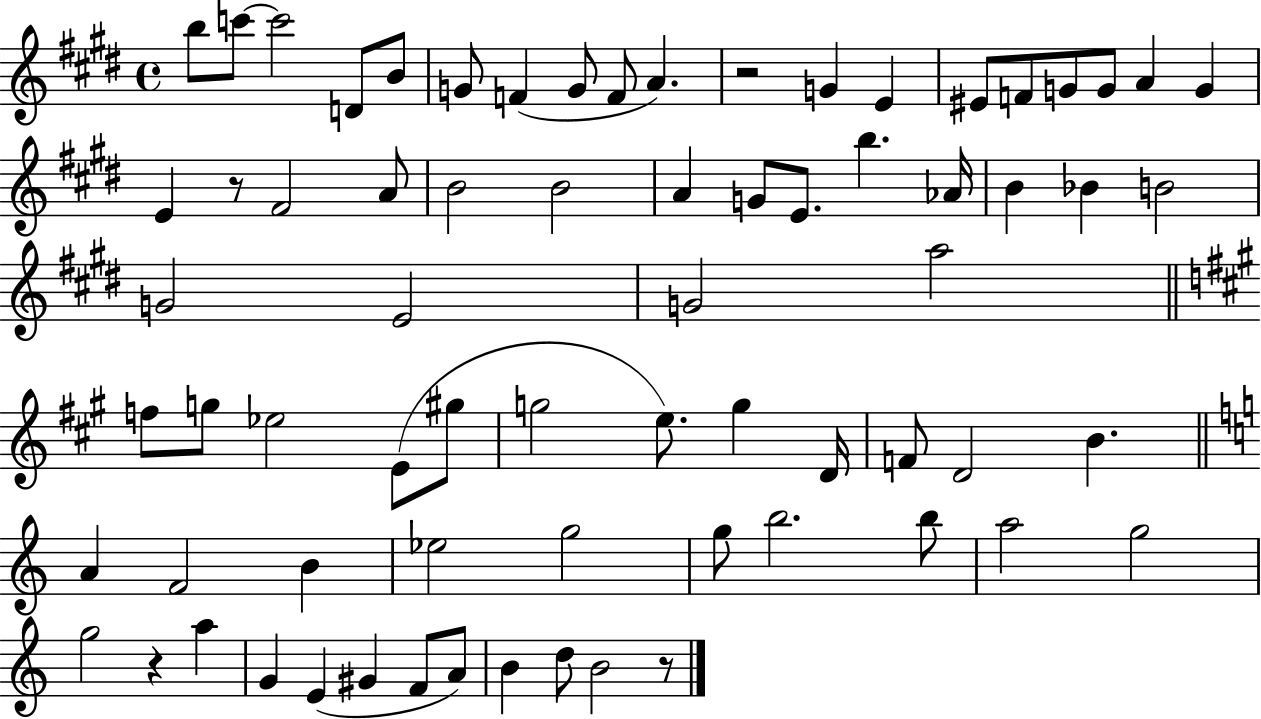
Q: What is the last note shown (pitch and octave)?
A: B4